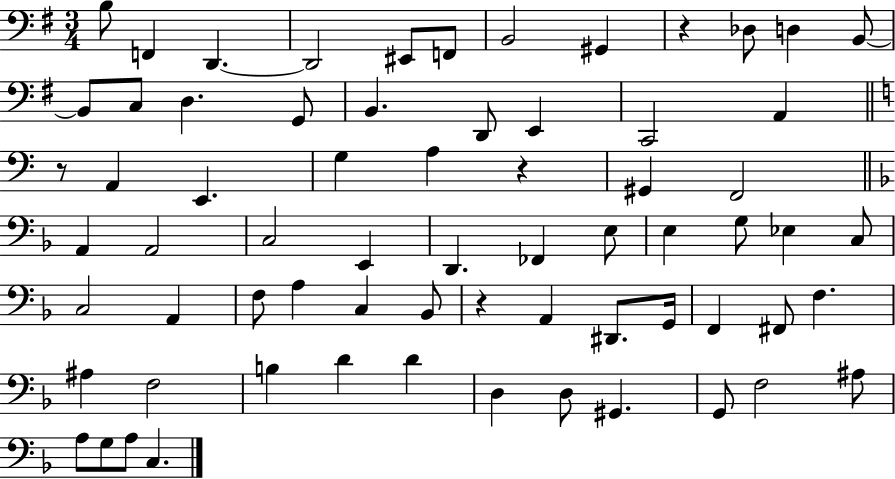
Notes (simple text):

B3/e F2/q D2/q. D2/h E#2/e F2/e B2/h G#2/q R/q Db3/e D3/q B2/e B2/e C3/e D3/q. G2/e B2/q. D2/e E2/q C2/h A2/q R/e A2/q E2/q. G3/q A3/q R/q G#2/q F2/h A2/q A2/h C3/h E2/q D2/q. Fb2/q E3/e E3/q G3/e Eb3/q C3/e C3/h A2/q F3/e A3/q C3/q Bb2/e R/q A2/q D#2/e. G2/s F2/q F#2/e F3/q. A#3/q F3/h B3/q D4/q D4/q D3/q D3/e G#2/q. G2/e F3/h A#3/e A3/e G3/e A3/e C3/q.